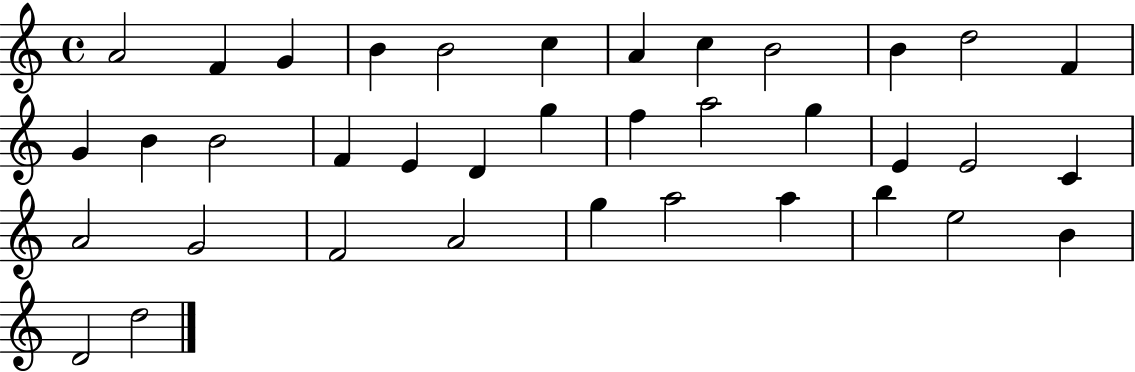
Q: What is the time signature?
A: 4/4